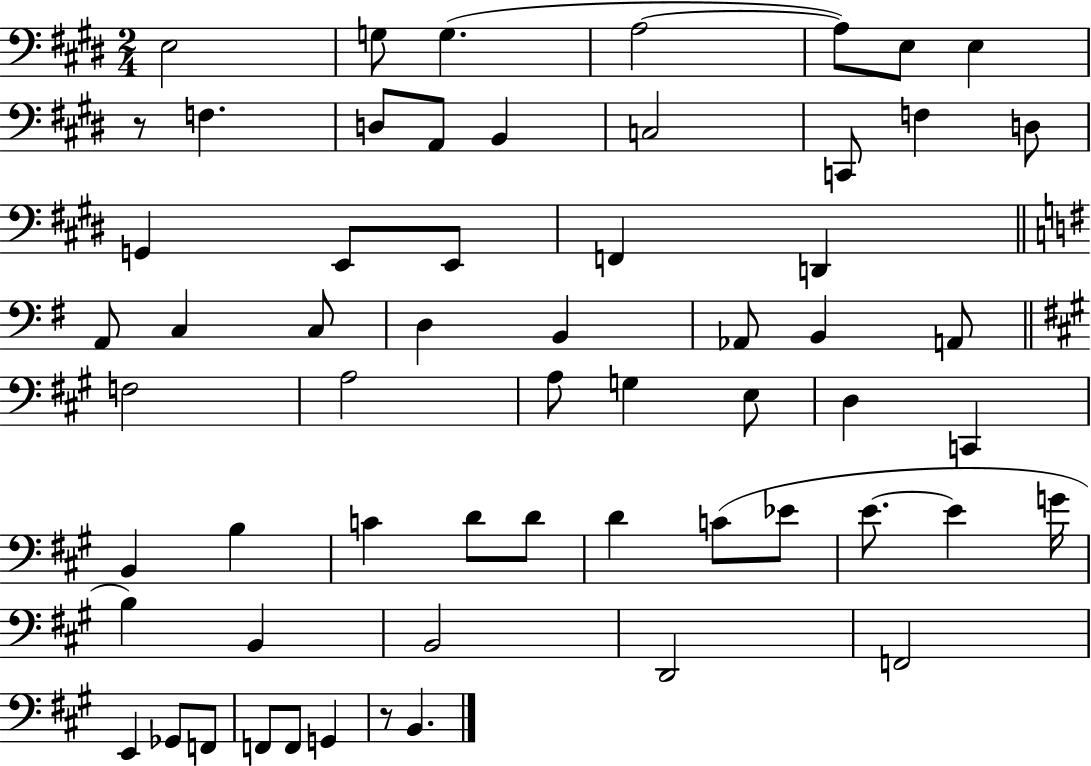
{
  \clef bass
  \numericTimeSignature
  \time 2/4
  \key e \major
  e2 | g8 g4.( | a2~ | a8) e8 e4 | \break r8 f4. | d8 a,8 b,4 | c2 | c,8 f4 d8 | \break g,4 e,8 e,8 | f,4 d,4 | \bar "||" \break \key g \major a,8 c4 c8 | d4 b,4 | aes,8 b,4 a,8 | \bar "||" \break \key a \major f2 | a2 | a8 g4 e8 | d4 c,4 | \break b,4 b4 | c'4 d'8 d'8 | d'4 c'8( ees'8 | e'8.~ e'4 g'16 | \break b4) b,4 | b,2 | d,2 | f,2 | \break e,4 ges,8 f,8 | f,8 f,8 g,4 | r8 b,4. | \bar "|."
}